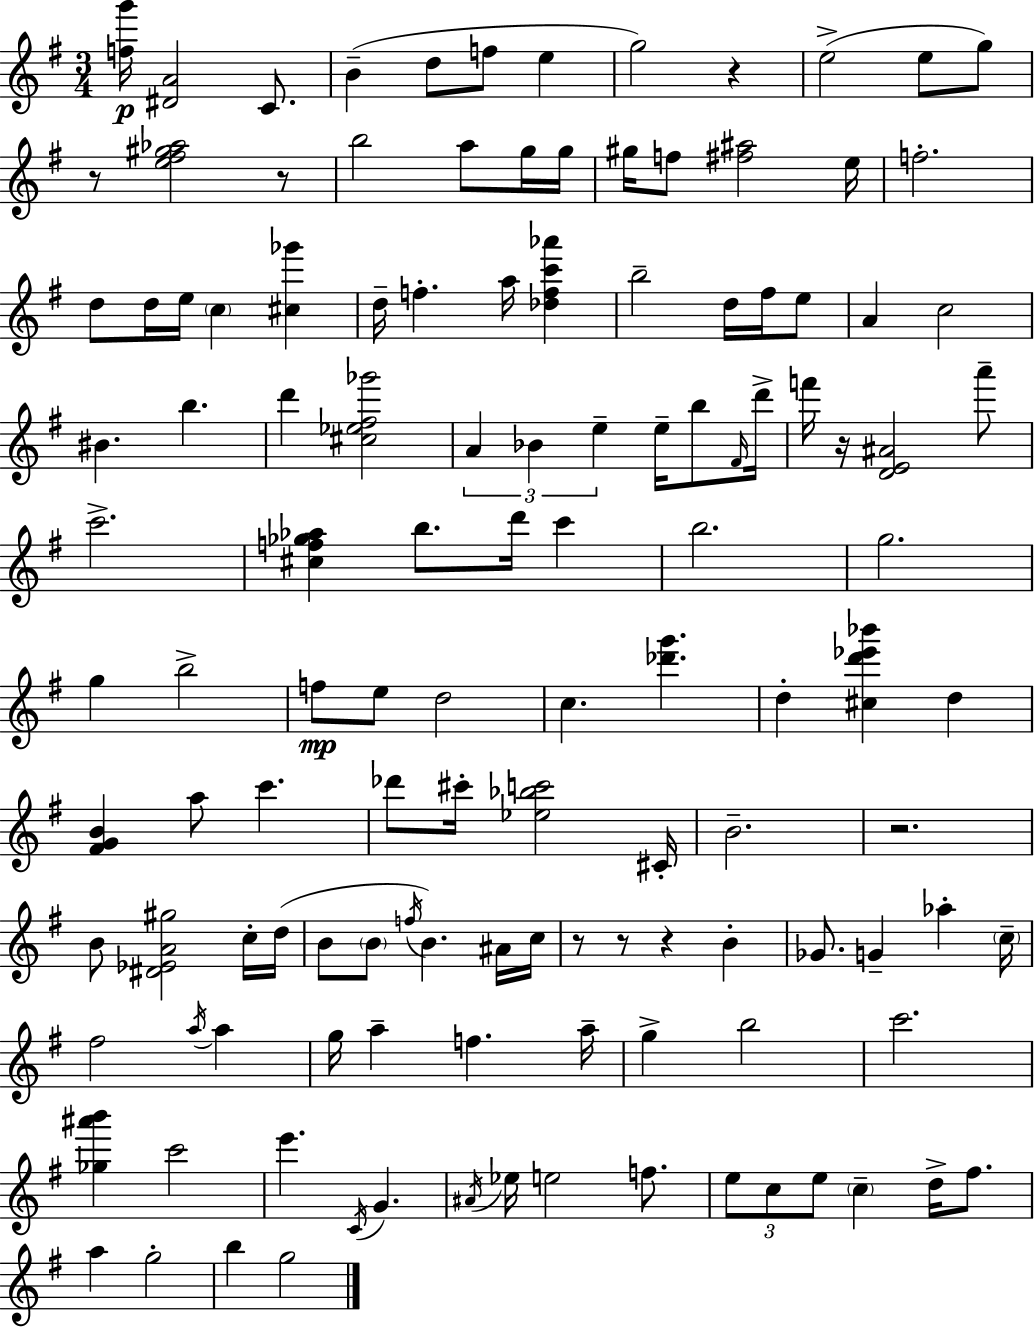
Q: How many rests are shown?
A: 8